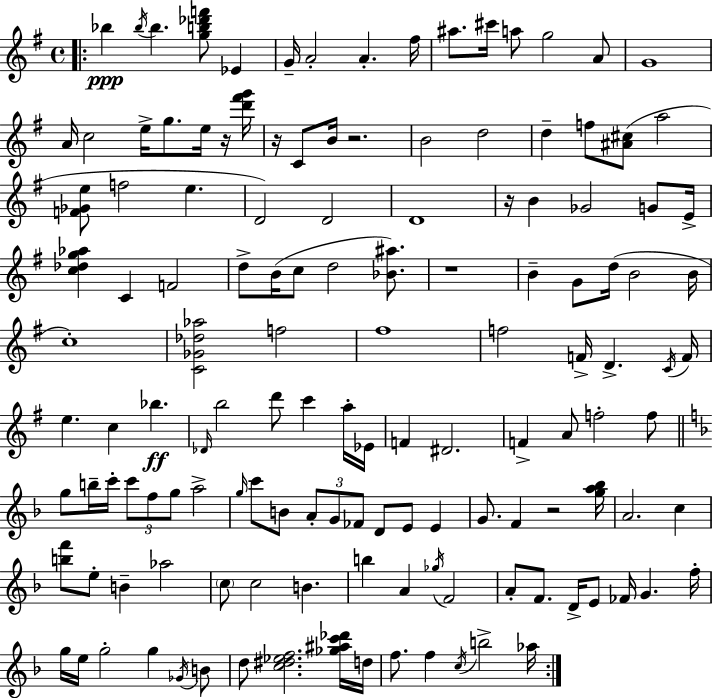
X:1
T:
M:C
L:1/8
K:G
|: !ppp!_b2 {/_b/2} _b3 [g=b_d'=f'] _E2 | !tenuto!G/2 .A4 .A3 f/2 | ^a3/2 ^c'/2 =a g4 =A | G8 |
A/2 c4 !accent!e/2 g3/2 e/2 z/2 [d'f'g']/2 | z/2 C B/2 z6 | B4 d4 | !tenuto!d2 =f ([^A^c] =a4 |
[=F_Ge] =f4 e3 | D4) D4 | D8 | z/2 B2 _G4 =G !accent!E/2 |
[c_dg_a]2 C2 =F4 | !accent!d (B/2 c d4 [_B^a]3/2) | z8 | !tenuto!B2 G (d/2 B4 B/2 |
.c8) | [C_G_d_a]4 =f4 | f8 | =f4 !accent!=F/2 !accent!D3 {/C/2} =F/2 |
e3 c2 !ff!_b3 | {_D/2} b4 =d' c'2 .a/2 _E/2 | =F2 ^D6 | !accent!=F2 A .=f4 =f ||
K:Dm
g !tenuto!=b/2 .c'/2 (3c' f g !accent!a4 | {g/2} c' =B (3.A G _F D E E2 | G3/2 F2 z4 [gab]/2 | A6 c2 |
[=bf'] .e !tenuto!=B2 _a4 | c c4 =B3 | =b2 A2 {/_g/2} F4 | .A F3/2 !accent!D/2 E _F/2 G3 .=f/2 |
g/2 e/2 .g4 g2 {/_G/2} =B | d [c^d_ef]6 [_g^ac'_d']/2 =d/2 | f3/2 f2 {/c/2} !accent!=b4 _a/2 :|